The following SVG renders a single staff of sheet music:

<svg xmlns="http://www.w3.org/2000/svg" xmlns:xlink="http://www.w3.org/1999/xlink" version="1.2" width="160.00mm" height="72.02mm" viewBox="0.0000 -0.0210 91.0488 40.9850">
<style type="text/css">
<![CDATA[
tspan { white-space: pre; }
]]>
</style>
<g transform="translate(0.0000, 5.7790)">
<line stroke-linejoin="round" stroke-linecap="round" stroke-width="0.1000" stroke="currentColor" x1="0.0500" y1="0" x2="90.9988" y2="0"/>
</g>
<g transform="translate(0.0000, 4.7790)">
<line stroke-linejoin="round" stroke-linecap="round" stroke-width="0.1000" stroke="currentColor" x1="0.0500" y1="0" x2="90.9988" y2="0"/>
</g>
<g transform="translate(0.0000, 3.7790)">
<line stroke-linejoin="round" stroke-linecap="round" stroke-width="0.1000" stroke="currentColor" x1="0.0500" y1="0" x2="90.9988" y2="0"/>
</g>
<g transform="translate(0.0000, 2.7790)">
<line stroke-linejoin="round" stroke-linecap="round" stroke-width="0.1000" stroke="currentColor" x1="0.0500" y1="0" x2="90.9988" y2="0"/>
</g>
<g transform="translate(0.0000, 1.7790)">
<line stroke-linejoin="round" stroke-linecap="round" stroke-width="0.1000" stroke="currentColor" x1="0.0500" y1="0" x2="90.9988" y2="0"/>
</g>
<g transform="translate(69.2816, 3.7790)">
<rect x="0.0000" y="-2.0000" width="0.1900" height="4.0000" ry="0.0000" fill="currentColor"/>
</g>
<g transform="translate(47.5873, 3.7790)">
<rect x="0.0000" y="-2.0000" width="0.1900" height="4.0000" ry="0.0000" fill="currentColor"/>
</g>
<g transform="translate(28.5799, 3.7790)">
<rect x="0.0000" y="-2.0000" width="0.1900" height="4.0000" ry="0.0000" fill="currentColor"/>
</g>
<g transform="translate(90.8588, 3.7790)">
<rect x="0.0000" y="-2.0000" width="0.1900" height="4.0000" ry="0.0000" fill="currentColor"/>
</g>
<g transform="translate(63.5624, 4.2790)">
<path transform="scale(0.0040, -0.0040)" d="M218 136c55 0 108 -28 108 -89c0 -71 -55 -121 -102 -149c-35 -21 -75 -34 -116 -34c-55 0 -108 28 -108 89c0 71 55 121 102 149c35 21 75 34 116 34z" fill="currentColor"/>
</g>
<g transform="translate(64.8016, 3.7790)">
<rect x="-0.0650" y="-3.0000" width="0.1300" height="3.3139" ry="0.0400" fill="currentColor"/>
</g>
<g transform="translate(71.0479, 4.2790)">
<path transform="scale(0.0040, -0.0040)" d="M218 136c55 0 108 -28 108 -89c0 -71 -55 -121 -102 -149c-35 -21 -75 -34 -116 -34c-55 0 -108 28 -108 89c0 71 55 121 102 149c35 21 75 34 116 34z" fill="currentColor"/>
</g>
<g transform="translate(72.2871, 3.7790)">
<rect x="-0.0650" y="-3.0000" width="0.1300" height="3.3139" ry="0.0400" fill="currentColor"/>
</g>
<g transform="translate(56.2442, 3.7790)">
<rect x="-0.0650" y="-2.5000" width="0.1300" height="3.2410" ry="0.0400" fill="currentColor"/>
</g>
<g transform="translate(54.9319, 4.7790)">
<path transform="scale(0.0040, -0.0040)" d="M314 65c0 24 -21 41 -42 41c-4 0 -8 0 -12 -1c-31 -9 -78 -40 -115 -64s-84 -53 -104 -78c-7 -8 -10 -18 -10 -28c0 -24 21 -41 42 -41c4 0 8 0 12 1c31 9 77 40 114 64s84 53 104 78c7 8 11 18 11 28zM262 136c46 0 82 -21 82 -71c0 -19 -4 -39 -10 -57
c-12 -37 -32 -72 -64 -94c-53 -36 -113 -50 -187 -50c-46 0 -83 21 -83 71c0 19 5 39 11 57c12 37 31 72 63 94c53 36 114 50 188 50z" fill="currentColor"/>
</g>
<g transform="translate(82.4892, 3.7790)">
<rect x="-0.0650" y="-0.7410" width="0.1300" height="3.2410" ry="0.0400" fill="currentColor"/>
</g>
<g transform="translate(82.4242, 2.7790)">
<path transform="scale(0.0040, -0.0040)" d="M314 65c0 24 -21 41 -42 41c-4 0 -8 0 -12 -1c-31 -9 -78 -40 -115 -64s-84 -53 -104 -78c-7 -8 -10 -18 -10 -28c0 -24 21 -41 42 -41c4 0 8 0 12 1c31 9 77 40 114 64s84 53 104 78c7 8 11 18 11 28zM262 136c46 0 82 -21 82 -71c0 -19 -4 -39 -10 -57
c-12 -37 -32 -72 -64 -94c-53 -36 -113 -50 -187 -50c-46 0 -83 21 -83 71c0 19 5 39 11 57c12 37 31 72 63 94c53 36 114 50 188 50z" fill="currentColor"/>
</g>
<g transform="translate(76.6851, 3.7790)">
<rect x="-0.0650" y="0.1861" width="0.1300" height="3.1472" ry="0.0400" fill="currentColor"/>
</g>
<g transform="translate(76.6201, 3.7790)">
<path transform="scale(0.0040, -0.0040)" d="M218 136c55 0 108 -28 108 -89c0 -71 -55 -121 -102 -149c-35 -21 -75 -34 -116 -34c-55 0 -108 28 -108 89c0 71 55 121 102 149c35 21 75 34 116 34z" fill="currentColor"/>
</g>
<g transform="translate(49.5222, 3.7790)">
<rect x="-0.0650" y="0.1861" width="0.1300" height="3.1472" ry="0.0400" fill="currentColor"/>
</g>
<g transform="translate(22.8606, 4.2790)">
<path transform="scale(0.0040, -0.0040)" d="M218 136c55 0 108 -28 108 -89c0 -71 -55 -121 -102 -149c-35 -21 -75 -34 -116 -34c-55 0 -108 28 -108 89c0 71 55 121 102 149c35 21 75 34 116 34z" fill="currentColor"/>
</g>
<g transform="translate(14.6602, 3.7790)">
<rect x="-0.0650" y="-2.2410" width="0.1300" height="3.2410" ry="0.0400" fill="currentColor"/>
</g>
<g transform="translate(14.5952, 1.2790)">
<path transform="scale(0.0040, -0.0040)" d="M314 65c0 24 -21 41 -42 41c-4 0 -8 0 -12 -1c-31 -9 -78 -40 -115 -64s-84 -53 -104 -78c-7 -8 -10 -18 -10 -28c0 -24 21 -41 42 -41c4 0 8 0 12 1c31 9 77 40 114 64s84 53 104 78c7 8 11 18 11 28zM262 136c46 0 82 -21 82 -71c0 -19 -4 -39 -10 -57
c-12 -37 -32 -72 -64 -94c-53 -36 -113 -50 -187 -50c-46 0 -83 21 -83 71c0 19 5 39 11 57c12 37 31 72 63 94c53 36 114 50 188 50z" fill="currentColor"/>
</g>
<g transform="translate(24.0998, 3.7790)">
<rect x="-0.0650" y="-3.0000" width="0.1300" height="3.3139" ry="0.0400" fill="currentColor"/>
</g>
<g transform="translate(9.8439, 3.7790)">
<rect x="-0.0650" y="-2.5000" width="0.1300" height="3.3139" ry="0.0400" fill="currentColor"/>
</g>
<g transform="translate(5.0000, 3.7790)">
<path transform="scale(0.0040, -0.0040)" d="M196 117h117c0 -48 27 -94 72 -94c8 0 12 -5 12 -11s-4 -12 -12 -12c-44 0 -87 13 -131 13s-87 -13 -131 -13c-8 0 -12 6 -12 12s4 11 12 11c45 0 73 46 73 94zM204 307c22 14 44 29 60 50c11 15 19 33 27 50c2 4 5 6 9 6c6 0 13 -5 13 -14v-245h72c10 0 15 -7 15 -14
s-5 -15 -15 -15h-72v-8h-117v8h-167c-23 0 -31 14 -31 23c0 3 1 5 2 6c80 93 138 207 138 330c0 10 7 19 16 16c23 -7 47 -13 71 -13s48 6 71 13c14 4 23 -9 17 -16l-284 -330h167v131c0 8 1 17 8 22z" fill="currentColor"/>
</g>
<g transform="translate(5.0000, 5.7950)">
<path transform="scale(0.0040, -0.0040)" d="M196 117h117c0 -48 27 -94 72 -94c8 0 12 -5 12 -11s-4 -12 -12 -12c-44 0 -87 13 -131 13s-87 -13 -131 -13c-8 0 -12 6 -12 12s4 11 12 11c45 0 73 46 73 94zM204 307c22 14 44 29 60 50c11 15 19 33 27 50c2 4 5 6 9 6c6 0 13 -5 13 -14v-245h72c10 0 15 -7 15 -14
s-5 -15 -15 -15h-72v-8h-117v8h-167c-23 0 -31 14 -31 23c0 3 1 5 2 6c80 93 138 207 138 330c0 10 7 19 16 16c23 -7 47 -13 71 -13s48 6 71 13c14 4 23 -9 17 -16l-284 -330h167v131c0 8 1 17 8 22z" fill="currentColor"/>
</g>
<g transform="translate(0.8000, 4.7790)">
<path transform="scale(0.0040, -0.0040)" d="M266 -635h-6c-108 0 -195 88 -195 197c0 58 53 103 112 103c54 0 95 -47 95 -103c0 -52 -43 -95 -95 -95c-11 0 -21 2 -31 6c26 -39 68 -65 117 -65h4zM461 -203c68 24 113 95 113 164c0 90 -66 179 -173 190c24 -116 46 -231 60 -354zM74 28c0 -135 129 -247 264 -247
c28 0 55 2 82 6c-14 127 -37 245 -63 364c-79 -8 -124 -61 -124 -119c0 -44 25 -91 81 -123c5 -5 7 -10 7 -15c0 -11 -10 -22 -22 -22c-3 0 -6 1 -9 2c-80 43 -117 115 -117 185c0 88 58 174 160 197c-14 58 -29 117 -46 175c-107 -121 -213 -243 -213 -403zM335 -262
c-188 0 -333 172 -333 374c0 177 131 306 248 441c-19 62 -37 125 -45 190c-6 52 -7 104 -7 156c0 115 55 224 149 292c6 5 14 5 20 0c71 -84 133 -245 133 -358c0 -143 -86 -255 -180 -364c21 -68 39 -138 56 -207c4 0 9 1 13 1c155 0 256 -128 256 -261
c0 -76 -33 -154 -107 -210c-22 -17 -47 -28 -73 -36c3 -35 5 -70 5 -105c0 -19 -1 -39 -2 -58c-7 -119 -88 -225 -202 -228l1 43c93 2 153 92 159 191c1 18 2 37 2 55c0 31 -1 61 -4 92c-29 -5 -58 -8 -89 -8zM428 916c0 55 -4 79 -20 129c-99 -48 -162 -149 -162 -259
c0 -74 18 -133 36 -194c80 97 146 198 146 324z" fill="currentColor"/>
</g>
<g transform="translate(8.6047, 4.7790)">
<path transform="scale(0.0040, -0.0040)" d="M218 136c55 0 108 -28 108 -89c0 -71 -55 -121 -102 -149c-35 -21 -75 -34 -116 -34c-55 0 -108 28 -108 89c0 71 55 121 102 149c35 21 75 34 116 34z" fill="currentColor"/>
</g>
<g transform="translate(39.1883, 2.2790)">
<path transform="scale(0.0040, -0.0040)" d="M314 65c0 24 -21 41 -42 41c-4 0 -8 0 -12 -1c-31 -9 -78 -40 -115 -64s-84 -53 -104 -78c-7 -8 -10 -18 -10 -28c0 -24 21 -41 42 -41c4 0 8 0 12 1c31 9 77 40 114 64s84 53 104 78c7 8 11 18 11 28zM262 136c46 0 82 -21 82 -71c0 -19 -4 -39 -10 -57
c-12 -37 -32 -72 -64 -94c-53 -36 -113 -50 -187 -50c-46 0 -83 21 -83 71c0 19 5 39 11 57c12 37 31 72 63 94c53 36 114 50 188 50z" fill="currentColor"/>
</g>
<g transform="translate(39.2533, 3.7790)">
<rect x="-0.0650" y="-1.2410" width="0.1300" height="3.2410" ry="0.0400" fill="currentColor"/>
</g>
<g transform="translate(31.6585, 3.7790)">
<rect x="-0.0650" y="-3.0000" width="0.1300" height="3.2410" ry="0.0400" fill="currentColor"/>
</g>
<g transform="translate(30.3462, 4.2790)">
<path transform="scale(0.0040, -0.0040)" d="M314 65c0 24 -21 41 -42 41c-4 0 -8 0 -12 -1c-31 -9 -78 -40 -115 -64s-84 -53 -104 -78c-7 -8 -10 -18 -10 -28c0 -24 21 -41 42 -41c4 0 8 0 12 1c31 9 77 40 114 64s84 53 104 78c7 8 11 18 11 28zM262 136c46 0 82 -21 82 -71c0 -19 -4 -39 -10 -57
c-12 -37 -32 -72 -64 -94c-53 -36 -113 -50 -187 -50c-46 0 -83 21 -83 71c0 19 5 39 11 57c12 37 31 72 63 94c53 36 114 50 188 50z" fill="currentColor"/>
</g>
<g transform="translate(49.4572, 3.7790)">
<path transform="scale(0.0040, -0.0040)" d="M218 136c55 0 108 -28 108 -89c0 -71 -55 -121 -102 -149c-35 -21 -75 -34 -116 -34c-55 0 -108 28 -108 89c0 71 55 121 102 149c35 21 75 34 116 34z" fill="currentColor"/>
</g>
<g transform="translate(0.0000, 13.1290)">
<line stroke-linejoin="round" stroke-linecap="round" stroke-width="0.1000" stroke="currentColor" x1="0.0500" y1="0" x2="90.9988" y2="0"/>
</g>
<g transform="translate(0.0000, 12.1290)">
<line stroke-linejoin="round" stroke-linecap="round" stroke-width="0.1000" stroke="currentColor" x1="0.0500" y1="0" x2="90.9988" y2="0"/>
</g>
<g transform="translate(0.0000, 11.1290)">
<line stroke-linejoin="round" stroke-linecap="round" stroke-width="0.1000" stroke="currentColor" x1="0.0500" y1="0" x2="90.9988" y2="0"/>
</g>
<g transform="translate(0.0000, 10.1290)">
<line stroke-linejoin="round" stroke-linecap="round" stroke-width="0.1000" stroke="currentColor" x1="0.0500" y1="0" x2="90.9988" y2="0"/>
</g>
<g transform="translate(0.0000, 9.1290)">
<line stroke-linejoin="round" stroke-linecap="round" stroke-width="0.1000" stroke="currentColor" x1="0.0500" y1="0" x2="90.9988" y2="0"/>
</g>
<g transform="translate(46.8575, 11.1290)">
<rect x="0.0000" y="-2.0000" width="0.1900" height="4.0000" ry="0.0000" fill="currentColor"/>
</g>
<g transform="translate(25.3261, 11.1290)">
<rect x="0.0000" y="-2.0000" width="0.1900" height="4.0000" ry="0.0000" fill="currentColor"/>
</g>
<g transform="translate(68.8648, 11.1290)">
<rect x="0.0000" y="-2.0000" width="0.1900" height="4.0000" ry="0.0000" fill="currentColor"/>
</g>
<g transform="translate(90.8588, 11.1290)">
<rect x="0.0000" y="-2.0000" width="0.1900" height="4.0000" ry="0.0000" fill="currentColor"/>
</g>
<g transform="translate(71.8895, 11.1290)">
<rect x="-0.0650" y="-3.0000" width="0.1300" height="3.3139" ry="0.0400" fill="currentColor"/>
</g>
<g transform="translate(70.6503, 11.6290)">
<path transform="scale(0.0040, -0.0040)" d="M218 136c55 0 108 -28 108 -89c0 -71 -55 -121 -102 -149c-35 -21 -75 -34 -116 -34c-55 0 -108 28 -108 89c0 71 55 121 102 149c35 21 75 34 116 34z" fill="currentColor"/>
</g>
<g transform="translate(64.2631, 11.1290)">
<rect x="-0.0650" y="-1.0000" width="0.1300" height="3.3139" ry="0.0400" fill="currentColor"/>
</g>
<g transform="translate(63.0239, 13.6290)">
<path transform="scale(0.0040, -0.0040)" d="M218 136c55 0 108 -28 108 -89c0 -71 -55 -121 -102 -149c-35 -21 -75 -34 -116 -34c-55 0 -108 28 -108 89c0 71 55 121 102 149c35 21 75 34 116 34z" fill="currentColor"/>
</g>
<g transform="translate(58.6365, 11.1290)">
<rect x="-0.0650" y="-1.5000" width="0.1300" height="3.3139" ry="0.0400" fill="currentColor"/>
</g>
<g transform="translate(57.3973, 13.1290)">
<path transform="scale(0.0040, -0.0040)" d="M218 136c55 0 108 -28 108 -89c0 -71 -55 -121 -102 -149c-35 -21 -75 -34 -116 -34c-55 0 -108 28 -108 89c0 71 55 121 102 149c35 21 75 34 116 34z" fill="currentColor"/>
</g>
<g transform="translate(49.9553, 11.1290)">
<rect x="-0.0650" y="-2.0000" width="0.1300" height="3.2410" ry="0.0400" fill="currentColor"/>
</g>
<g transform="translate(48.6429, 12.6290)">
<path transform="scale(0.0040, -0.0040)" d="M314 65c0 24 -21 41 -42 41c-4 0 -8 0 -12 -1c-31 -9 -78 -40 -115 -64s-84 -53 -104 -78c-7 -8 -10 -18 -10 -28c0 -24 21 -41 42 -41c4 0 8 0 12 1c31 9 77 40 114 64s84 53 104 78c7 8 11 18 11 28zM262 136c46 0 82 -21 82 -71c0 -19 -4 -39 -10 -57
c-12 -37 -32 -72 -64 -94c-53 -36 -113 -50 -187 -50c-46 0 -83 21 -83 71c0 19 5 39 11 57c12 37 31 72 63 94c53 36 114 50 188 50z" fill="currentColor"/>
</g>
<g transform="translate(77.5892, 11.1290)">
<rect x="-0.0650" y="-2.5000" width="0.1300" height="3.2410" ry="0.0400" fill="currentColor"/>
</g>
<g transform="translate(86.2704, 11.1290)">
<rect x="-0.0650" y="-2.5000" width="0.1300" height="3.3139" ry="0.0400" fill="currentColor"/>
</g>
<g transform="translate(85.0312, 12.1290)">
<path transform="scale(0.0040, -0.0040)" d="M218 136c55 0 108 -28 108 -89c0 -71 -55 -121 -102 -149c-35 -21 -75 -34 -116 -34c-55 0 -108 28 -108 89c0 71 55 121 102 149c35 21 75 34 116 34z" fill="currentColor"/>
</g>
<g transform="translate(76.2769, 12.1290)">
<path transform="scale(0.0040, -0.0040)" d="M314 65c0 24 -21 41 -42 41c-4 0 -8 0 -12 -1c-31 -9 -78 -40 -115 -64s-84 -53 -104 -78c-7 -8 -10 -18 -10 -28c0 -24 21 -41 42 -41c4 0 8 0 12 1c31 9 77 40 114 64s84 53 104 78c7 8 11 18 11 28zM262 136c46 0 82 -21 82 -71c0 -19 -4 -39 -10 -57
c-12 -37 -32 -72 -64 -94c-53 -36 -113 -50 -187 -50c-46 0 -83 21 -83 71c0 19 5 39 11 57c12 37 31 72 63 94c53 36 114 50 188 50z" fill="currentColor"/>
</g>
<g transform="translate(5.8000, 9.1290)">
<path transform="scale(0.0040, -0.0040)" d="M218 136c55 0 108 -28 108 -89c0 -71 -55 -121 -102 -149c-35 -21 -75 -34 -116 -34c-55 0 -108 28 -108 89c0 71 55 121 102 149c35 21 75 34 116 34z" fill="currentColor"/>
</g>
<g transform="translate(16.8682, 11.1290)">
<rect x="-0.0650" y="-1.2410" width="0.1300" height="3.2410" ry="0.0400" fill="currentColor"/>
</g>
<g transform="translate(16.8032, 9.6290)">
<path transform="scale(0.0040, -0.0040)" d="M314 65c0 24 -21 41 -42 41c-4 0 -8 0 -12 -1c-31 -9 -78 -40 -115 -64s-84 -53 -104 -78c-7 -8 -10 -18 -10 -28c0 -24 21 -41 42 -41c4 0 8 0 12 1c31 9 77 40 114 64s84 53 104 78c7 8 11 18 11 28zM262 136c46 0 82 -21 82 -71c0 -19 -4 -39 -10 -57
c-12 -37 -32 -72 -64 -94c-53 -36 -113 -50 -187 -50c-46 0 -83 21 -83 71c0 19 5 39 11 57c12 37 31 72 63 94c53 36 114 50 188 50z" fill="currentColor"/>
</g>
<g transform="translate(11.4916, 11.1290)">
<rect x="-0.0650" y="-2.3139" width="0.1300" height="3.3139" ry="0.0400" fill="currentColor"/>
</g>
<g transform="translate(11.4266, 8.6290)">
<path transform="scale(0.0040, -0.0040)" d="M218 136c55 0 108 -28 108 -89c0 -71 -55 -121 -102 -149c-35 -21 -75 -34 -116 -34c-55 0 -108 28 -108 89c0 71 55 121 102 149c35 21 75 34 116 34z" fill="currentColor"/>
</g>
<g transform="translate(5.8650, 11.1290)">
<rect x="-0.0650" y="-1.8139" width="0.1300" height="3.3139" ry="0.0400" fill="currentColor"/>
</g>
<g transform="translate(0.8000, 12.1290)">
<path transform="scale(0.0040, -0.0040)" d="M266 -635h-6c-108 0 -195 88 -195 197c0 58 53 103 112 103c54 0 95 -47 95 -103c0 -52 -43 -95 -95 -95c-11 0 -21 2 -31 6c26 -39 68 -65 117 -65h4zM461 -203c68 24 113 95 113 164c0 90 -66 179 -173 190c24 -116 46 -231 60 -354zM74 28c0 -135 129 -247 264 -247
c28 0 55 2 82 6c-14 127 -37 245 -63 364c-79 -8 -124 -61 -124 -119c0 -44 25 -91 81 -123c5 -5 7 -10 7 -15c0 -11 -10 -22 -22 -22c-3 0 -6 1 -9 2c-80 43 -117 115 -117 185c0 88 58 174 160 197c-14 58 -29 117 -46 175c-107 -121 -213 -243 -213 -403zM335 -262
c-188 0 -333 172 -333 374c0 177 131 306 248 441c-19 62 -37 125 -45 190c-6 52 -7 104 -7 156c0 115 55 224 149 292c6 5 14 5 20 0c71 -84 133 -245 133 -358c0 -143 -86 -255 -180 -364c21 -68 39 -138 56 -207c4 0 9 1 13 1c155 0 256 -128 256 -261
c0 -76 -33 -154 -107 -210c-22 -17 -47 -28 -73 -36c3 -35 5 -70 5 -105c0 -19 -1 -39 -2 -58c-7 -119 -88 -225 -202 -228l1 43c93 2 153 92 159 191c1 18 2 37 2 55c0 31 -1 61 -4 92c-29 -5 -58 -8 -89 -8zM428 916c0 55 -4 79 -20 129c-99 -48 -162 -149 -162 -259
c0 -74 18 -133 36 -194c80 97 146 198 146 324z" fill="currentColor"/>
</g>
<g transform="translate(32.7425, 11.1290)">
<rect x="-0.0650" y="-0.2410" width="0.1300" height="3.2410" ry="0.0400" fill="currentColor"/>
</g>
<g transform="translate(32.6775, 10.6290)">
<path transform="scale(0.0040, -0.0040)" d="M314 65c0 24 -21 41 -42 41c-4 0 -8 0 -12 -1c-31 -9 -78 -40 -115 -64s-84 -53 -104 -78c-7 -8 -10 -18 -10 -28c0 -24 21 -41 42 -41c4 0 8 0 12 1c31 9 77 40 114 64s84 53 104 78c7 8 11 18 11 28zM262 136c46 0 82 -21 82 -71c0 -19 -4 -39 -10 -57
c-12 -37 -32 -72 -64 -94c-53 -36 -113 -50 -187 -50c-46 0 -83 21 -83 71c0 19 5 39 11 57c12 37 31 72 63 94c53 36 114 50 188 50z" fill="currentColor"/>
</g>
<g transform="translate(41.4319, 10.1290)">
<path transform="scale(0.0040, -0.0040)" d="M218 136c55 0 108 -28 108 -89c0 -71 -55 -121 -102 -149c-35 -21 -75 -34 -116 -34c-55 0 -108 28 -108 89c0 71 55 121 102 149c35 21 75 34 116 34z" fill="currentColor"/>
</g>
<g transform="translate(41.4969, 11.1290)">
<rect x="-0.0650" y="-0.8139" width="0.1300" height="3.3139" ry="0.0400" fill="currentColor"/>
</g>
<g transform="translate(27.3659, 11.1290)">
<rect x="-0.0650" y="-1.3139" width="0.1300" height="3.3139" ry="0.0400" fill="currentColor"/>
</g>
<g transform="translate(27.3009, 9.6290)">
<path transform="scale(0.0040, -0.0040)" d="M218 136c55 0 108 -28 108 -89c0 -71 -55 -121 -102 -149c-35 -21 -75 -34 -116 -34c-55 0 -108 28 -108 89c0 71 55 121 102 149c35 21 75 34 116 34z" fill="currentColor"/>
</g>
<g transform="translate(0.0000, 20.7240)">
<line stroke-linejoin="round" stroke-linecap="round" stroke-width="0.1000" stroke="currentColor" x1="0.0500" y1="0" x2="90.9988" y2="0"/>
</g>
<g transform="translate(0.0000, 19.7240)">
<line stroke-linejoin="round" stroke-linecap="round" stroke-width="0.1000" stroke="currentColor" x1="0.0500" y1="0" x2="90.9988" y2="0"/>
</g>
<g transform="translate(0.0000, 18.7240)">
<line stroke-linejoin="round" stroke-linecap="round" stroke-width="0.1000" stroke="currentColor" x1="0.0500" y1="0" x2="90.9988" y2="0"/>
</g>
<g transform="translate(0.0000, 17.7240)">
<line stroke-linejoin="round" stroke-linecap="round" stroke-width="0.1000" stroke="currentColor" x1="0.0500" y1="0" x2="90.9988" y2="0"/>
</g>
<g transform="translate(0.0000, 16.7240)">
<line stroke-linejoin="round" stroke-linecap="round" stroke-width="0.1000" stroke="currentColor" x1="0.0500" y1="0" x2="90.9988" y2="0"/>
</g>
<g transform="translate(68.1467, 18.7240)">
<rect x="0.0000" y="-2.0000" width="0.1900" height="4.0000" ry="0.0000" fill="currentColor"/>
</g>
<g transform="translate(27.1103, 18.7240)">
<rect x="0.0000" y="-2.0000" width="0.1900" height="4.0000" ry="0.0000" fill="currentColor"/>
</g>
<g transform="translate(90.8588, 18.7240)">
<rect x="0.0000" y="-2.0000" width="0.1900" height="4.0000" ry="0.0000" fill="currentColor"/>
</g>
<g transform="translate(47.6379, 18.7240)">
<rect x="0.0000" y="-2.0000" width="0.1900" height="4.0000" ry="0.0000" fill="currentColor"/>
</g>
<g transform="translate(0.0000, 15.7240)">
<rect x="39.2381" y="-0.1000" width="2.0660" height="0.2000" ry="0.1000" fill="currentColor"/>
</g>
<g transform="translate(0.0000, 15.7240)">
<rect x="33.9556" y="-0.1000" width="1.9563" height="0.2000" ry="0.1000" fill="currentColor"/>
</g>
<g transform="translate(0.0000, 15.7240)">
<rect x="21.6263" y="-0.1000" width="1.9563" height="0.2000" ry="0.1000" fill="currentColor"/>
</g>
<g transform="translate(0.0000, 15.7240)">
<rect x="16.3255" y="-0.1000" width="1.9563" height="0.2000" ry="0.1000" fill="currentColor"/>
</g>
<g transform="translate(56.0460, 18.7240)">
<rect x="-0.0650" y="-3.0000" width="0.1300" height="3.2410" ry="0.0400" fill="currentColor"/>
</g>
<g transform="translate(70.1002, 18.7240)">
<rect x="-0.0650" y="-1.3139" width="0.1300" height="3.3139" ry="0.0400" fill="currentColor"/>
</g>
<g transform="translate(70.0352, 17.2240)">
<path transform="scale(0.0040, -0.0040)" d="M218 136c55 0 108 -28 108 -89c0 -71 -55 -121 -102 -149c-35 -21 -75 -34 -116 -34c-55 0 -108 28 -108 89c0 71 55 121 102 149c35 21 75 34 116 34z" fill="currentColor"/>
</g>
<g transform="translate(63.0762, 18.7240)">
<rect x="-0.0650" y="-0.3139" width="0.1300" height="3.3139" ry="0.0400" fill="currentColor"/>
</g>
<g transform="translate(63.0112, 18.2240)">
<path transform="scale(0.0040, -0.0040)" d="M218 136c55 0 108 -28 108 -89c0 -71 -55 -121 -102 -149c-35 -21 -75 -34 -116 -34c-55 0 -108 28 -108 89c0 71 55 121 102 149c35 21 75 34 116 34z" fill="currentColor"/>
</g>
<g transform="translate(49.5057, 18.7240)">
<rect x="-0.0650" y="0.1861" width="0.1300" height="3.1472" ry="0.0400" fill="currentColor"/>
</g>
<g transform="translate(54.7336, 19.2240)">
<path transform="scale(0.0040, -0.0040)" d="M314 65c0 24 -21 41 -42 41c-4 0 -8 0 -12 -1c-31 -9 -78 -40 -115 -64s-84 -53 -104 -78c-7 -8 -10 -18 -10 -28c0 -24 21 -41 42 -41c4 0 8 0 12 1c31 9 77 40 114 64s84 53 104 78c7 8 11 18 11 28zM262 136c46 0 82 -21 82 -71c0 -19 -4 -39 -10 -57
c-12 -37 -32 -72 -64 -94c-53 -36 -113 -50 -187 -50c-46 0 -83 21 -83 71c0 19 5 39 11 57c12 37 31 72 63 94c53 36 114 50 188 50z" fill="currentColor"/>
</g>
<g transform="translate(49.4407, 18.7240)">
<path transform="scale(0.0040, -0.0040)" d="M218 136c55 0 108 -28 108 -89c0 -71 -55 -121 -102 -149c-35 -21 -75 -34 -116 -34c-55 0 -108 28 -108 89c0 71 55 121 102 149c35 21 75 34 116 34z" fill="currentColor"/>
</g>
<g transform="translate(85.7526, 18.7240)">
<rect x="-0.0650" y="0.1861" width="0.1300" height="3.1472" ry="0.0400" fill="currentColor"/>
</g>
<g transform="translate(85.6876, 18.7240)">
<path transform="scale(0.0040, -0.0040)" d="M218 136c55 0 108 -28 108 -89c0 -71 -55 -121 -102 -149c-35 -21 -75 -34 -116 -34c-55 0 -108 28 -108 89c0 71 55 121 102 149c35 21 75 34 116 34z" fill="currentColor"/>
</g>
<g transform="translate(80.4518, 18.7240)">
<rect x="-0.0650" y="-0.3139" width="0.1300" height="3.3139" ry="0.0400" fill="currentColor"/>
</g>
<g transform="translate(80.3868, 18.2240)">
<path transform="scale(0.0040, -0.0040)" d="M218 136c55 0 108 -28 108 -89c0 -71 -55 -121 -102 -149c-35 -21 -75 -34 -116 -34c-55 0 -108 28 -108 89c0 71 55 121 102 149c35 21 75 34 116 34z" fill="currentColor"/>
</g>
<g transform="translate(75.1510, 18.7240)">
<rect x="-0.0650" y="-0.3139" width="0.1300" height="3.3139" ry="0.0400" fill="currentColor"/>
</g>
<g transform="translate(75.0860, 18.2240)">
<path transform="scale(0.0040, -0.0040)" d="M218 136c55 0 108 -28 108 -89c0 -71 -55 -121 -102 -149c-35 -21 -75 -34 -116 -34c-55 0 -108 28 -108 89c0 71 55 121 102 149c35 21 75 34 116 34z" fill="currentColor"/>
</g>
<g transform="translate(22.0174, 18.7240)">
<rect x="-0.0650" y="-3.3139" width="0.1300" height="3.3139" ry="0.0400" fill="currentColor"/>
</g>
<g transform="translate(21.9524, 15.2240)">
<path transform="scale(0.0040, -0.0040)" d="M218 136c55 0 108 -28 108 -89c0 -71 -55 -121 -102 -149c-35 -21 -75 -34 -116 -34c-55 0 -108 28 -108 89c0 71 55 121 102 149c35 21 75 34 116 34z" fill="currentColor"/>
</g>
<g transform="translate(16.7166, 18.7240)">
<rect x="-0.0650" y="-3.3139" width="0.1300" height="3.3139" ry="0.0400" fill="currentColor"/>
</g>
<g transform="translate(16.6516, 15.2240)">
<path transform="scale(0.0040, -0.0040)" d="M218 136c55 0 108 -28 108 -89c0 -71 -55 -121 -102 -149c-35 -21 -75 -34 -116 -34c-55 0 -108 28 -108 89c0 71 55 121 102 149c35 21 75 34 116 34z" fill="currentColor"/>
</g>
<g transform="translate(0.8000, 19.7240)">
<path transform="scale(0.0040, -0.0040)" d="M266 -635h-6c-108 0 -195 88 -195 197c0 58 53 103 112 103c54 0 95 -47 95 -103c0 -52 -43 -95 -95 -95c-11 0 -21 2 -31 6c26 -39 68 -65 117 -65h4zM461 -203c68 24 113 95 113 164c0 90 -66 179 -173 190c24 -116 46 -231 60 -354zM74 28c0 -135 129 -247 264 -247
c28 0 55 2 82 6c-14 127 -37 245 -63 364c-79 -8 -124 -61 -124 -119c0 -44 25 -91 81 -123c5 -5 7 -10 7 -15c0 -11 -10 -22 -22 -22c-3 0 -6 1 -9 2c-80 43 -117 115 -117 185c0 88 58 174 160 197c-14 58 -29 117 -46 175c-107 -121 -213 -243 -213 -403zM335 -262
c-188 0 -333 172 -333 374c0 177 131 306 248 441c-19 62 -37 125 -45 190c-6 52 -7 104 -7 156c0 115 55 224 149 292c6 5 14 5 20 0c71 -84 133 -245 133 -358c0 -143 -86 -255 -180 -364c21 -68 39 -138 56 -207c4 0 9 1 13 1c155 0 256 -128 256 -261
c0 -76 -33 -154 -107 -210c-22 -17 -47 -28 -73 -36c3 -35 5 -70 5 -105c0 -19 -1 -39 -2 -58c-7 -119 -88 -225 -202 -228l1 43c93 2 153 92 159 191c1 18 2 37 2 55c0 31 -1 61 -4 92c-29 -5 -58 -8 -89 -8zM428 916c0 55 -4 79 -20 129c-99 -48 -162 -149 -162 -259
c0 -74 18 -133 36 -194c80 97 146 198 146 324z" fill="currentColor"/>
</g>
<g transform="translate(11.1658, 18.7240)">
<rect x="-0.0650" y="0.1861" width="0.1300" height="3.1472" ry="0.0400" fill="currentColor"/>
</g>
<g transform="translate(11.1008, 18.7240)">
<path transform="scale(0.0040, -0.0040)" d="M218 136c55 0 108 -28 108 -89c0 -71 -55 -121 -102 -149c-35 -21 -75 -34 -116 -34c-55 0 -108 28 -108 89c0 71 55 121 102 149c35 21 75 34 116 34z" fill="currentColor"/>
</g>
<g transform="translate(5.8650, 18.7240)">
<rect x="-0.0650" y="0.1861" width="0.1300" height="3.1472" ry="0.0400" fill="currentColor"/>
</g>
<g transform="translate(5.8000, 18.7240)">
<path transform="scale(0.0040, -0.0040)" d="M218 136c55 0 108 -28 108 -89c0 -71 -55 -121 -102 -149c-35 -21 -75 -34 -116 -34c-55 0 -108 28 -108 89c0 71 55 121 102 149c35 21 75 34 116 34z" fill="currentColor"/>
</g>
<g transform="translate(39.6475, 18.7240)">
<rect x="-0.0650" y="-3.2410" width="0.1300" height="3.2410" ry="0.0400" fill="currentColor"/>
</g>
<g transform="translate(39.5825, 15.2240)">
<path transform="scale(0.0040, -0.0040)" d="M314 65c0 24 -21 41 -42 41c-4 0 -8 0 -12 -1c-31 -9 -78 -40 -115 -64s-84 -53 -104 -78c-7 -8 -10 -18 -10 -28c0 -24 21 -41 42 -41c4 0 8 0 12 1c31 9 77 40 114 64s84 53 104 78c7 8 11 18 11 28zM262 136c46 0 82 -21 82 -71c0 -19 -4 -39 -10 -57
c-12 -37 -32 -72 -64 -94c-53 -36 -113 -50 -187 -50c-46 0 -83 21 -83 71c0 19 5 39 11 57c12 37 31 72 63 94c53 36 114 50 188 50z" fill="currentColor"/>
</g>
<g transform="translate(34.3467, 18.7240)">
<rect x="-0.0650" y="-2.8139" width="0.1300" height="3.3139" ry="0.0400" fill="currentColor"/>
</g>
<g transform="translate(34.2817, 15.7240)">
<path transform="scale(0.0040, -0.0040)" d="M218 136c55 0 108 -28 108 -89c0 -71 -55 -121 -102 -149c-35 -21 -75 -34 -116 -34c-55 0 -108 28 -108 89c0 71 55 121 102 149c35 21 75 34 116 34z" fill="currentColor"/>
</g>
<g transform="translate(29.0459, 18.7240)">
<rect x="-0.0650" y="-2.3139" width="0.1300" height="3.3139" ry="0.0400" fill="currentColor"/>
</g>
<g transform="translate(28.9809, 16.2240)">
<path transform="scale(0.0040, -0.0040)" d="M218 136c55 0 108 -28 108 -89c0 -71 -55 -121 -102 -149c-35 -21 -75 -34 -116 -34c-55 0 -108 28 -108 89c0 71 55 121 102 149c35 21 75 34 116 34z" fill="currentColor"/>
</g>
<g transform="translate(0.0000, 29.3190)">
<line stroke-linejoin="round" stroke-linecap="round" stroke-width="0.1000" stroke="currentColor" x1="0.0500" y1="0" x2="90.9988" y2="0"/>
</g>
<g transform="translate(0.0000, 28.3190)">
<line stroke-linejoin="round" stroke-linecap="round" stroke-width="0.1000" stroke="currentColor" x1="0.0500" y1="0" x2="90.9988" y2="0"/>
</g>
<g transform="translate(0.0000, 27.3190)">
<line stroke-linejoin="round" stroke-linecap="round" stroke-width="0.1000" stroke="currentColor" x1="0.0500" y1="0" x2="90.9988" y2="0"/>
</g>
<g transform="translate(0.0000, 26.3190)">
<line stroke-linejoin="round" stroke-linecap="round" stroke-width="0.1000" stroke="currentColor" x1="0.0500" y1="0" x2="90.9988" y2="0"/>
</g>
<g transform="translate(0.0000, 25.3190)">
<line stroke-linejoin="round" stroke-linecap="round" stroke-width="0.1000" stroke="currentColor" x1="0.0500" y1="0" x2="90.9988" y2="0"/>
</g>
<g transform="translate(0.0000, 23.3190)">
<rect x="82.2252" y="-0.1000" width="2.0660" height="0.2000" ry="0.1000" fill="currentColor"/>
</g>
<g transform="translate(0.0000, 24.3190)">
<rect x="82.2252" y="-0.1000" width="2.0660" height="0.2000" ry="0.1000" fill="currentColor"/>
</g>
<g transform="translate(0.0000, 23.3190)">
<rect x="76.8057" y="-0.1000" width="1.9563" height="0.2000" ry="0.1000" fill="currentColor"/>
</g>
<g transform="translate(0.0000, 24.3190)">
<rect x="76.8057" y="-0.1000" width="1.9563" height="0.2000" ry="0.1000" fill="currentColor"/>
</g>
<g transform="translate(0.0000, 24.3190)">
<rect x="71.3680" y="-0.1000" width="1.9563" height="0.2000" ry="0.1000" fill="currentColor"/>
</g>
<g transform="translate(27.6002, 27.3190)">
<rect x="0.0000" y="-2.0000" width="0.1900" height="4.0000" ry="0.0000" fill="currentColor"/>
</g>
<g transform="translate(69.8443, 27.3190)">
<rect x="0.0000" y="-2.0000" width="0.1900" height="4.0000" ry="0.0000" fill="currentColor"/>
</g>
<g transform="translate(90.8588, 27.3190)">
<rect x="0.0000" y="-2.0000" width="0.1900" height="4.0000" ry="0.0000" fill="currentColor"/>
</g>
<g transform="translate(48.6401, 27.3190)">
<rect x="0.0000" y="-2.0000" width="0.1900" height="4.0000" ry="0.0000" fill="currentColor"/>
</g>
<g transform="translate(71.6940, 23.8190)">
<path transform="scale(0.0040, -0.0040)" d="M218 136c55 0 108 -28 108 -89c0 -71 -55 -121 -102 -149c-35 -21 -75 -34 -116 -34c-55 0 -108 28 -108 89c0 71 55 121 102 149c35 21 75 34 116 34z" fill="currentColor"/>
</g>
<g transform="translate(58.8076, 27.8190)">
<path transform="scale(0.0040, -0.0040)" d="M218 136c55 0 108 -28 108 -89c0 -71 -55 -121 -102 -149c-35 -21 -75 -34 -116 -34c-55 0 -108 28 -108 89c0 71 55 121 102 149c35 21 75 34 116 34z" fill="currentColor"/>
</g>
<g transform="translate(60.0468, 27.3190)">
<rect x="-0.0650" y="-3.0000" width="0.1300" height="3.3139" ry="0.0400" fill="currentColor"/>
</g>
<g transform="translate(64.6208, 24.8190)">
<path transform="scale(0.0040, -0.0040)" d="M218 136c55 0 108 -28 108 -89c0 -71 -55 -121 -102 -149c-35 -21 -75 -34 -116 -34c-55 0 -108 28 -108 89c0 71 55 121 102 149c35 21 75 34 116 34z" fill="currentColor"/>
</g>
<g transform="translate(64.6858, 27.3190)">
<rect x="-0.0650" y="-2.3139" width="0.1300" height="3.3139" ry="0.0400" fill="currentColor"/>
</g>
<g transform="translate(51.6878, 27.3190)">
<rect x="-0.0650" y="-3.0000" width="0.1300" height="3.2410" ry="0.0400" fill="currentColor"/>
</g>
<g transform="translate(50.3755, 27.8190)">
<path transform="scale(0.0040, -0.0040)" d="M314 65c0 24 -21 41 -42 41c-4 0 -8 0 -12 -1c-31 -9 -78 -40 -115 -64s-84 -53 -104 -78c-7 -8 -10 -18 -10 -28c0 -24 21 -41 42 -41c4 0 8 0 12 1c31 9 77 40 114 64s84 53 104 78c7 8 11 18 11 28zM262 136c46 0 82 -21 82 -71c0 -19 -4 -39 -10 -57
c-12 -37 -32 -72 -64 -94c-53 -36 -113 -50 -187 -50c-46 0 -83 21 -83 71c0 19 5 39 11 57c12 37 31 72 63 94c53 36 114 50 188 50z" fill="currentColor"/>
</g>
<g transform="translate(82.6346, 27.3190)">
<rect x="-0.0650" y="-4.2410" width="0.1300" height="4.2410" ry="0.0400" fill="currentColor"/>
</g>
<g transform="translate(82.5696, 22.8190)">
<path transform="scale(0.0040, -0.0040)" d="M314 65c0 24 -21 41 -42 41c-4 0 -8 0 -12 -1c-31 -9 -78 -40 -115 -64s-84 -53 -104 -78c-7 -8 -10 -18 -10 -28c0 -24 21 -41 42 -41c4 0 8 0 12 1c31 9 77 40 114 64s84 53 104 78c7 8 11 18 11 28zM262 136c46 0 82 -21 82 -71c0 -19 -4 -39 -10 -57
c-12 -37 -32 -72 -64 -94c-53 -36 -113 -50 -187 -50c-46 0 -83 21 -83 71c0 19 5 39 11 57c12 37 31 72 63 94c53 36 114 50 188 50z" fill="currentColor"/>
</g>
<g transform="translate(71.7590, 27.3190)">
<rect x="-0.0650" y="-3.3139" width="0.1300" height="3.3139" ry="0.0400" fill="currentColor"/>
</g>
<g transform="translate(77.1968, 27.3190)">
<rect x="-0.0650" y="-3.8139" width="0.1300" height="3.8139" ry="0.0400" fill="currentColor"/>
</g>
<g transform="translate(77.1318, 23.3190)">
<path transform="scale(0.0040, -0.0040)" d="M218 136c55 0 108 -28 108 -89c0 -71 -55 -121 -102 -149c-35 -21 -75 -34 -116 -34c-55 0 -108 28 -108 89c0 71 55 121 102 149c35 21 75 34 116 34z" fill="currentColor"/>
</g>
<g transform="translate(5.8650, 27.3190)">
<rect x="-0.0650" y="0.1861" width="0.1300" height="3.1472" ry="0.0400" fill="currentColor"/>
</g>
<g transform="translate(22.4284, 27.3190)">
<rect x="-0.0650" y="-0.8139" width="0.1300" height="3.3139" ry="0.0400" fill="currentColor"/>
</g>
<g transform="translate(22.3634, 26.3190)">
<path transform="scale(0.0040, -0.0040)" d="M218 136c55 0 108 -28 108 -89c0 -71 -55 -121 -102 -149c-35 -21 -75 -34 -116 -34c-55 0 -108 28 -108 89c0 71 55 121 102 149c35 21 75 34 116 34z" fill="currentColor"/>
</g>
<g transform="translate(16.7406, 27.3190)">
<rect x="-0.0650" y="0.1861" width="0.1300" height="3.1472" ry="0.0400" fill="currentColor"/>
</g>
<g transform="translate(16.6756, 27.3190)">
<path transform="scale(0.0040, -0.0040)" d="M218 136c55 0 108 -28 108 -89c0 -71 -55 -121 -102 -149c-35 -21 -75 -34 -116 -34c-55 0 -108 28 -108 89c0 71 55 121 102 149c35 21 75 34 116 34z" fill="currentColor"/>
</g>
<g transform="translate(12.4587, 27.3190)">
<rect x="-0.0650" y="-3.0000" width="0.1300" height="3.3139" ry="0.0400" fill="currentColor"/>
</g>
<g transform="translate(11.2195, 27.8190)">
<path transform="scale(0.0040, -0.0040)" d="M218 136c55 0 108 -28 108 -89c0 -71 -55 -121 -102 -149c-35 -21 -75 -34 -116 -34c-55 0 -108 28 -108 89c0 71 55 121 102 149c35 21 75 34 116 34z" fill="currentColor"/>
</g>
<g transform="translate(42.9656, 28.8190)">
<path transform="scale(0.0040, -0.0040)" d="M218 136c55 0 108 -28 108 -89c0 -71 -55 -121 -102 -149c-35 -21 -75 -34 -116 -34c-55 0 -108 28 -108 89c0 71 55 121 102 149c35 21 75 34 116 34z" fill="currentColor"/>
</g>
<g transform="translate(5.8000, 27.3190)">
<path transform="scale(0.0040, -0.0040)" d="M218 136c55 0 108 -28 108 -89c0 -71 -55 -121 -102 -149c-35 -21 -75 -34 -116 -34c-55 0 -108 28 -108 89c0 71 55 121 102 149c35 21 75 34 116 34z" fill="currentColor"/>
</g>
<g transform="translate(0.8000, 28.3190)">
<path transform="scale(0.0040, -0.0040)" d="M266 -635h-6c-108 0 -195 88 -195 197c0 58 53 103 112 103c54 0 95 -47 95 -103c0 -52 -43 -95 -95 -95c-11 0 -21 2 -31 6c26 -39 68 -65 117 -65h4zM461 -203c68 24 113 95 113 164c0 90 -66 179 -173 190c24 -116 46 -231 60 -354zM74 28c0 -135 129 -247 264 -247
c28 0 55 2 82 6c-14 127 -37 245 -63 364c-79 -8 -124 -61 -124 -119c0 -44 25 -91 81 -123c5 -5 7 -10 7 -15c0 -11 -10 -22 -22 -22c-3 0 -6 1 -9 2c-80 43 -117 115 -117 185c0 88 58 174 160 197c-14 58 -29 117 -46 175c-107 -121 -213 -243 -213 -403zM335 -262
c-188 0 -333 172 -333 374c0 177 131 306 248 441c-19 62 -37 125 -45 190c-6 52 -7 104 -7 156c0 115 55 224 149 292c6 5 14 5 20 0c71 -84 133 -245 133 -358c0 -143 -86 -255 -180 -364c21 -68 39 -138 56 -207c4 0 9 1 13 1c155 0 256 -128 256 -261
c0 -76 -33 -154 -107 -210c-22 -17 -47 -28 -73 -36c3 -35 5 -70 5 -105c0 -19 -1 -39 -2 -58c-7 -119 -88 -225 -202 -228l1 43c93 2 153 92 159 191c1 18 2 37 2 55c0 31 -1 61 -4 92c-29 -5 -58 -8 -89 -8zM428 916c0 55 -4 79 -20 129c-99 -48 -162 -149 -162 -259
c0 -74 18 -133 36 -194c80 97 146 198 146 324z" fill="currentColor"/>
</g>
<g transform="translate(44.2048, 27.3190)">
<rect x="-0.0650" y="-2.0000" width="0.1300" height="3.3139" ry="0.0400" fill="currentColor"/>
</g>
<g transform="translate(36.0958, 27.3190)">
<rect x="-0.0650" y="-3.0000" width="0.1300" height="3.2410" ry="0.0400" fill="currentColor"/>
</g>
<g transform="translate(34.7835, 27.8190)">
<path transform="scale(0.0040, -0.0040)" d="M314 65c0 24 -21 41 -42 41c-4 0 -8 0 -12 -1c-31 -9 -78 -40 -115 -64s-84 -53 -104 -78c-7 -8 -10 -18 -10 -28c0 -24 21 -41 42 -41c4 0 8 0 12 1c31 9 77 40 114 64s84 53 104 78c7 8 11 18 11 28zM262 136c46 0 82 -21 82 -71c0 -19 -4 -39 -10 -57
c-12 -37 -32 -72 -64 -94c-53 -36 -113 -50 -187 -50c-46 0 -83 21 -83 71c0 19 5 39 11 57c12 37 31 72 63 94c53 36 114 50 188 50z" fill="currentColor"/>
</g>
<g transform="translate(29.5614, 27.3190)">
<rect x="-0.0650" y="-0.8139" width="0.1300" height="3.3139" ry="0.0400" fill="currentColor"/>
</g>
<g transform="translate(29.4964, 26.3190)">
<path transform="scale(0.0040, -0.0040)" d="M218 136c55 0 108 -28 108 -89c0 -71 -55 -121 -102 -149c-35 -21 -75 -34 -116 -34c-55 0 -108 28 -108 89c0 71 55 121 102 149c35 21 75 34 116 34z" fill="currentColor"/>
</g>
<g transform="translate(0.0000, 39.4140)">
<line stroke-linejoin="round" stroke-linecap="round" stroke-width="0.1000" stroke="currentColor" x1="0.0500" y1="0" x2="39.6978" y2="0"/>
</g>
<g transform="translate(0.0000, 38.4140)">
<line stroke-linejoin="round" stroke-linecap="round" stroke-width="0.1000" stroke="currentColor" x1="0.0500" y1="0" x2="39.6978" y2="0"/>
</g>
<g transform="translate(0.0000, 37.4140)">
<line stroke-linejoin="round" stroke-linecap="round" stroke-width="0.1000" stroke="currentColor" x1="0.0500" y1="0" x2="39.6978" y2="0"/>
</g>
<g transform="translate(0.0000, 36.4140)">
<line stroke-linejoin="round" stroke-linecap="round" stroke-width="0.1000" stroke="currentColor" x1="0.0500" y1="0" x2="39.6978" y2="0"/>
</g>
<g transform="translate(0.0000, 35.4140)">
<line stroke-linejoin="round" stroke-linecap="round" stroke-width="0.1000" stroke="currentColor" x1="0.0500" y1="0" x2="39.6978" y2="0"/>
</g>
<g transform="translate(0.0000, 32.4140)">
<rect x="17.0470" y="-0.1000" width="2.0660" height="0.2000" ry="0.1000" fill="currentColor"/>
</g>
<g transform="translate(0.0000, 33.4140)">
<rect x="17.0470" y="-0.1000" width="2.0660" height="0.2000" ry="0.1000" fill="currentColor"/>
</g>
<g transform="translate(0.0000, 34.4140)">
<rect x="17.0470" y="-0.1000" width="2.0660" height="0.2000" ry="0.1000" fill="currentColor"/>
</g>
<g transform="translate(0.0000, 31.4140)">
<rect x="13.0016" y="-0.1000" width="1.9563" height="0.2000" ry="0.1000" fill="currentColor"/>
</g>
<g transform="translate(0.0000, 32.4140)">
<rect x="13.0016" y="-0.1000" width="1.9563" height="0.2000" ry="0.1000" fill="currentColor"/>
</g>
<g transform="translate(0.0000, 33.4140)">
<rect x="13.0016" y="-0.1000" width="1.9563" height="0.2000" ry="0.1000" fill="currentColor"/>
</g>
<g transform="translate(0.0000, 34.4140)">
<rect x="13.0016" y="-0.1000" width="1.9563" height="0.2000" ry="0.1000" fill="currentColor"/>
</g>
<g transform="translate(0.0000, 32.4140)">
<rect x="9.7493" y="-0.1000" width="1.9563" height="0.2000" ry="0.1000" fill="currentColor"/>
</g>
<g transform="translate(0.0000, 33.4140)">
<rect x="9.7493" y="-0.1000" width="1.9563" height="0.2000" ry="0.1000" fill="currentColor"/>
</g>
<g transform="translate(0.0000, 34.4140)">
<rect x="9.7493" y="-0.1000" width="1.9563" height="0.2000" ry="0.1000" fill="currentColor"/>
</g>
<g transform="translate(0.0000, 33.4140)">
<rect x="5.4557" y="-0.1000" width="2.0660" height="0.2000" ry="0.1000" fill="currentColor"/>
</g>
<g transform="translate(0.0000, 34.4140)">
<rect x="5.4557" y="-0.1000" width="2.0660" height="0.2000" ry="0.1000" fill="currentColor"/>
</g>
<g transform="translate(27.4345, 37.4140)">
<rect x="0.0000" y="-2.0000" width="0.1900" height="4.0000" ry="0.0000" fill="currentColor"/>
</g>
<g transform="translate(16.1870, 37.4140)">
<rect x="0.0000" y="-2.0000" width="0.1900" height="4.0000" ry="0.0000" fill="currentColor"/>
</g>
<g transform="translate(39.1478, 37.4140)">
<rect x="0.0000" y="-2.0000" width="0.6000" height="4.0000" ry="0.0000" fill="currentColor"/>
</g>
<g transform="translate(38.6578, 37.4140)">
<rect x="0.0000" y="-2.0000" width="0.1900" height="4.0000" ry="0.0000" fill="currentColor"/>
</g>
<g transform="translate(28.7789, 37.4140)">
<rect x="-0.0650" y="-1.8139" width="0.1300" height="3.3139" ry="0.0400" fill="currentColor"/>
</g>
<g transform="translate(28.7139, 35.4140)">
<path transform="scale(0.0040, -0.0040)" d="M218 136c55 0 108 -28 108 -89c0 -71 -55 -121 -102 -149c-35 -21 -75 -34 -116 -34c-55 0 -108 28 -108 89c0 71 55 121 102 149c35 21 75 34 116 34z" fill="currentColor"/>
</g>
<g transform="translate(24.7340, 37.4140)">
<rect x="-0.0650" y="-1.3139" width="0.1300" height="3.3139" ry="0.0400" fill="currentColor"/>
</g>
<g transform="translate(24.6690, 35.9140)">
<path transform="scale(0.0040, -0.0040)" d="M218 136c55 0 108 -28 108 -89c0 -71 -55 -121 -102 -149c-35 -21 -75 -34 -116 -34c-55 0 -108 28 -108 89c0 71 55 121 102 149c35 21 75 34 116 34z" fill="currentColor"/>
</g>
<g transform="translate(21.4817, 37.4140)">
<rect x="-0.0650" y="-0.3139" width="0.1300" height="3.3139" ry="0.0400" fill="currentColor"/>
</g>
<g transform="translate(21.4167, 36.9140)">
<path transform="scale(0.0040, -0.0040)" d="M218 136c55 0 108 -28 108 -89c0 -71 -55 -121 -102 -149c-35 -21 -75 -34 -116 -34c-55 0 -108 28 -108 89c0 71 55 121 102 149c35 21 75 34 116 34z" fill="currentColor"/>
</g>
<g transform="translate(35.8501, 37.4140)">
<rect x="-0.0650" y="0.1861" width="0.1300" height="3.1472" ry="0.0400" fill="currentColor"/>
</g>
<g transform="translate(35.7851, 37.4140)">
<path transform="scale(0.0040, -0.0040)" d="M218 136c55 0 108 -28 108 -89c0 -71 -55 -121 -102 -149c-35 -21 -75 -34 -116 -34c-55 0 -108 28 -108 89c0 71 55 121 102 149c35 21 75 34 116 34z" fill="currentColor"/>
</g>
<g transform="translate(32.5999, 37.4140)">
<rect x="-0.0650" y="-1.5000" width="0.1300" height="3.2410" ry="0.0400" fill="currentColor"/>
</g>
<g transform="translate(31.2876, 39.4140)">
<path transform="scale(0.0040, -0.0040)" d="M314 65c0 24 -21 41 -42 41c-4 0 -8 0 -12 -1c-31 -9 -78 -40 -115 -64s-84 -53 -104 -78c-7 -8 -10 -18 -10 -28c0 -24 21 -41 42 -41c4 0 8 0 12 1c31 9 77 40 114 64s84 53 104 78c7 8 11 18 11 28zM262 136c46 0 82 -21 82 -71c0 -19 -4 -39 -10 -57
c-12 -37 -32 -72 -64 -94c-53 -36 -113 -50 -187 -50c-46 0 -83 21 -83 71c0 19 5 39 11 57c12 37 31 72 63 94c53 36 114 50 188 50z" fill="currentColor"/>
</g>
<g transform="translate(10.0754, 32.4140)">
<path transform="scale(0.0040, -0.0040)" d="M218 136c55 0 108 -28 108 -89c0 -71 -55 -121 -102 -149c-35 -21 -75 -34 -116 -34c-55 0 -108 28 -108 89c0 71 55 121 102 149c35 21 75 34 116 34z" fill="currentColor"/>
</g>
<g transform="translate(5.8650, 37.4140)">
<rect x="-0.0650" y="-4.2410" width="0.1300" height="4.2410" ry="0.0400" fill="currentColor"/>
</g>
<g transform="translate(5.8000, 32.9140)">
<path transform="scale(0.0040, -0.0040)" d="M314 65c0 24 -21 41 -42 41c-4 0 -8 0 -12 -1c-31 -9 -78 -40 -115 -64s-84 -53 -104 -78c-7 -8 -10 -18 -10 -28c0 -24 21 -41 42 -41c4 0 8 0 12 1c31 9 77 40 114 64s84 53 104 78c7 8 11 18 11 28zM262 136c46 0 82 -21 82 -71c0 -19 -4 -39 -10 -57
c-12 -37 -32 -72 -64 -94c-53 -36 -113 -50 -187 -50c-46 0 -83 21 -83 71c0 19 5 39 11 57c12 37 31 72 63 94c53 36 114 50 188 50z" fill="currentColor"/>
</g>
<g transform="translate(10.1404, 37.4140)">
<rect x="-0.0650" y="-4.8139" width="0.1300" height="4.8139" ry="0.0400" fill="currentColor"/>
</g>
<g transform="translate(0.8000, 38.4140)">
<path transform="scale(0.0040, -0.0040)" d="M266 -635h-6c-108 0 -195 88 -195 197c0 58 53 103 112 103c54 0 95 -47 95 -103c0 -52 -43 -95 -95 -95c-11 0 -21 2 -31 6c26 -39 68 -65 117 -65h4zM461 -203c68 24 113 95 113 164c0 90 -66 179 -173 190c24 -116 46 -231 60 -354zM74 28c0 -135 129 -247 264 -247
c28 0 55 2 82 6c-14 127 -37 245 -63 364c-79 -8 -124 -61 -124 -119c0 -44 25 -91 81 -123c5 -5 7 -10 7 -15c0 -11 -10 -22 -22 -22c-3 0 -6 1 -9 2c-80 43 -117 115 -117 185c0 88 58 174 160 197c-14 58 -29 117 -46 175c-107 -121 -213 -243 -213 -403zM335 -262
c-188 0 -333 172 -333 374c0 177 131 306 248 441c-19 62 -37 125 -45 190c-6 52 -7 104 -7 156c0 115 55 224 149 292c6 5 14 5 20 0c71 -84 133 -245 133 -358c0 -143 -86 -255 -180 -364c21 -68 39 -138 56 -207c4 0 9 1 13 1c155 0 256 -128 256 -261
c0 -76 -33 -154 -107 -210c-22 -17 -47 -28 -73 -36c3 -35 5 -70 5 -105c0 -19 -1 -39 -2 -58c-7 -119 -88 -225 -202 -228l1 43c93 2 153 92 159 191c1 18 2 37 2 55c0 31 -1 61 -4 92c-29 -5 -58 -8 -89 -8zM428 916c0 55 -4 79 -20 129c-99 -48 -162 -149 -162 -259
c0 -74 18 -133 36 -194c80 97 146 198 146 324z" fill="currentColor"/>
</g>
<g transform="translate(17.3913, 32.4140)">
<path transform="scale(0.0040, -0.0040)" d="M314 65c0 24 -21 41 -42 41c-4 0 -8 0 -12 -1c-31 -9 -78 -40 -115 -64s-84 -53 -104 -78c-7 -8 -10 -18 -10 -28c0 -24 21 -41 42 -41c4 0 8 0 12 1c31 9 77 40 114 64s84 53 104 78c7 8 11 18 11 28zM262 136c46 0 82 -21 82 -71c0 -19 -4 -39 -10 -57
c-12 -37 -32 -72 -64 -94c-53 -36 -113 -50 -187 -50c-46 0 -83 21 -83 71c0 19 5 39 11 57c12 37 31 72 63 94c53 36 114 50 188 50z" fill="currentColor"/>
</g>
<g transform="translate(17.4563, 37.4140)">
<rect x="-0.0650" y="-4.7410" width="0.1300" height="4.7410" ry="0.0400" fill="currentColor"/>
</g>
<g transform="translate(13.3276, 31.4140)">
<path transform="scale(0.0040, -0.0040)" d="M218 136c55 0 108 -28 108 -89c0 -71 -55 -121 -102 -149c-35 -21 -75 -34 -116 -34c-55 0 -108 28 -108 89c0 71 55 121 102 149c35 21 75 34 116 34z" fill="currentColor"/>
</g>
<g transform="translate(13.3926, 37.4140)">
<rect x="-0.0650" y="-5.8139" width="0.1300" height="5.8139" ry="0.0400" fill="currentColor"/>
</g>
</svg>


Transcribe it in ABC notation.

X:1
T:
M:4/4
L:1/8
K:C
G2 g4 A2 | A4 e4 | B2 G4 A2 | A2 B2 d4 |
f2 g2 e4 | e2 c4 d2 | F4 E2 D2 | A2 G4 G2 |
B2 B2 b2 b2 | g2 a2 b4 | B2 A4 c2 | e2 c2 c2 B2 |
B2 A2 B2 d2 | d2 A4 F2 | A4 A2 g2 | b2 c'2 d'4 |
d'4 e'2 g'2 | e'4 c2 e2 | f2 E4 B2 |]